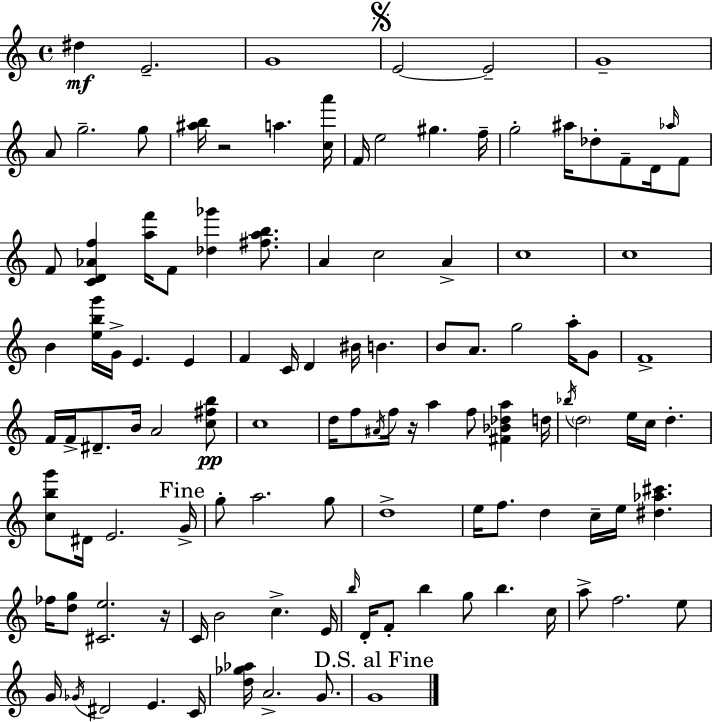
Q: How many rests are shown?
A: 3